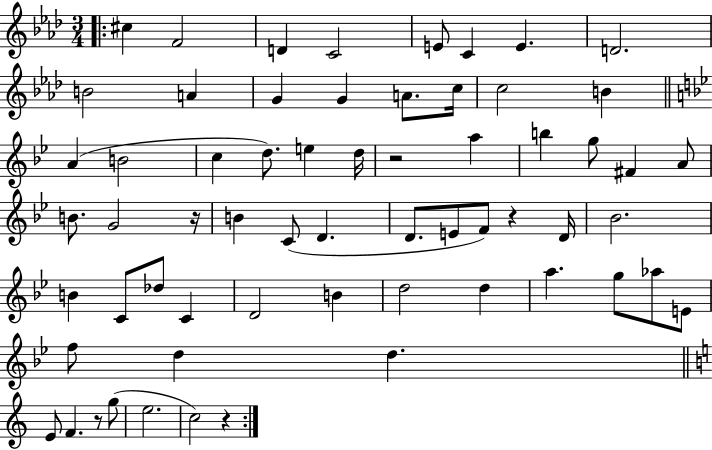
X:1
T:
M:3/4
L:1/8
K:Ab
|: ^c2 F4 | =D2 C4 | =E C2 =E3 | =D6 |
=B4 =A2 | G2 G2 =A3/2 c/2 | c4 =B2 ||
K:Gm
(A2 =B4 | c2 d3/2) =e2 d/2 | z4 a2 | =b2 g ^F2 A |
=B3/2 G4 z/2 | =B2 (C D3 | D3/2 =E F) z2 D/2 | B6 |
=B2 C _d C2 | D4 =B2 | d4 d2 | a3 g _a =E |
f d2 d3 ||
K:C
E F3 z (g | e6 | c4) z2 :|